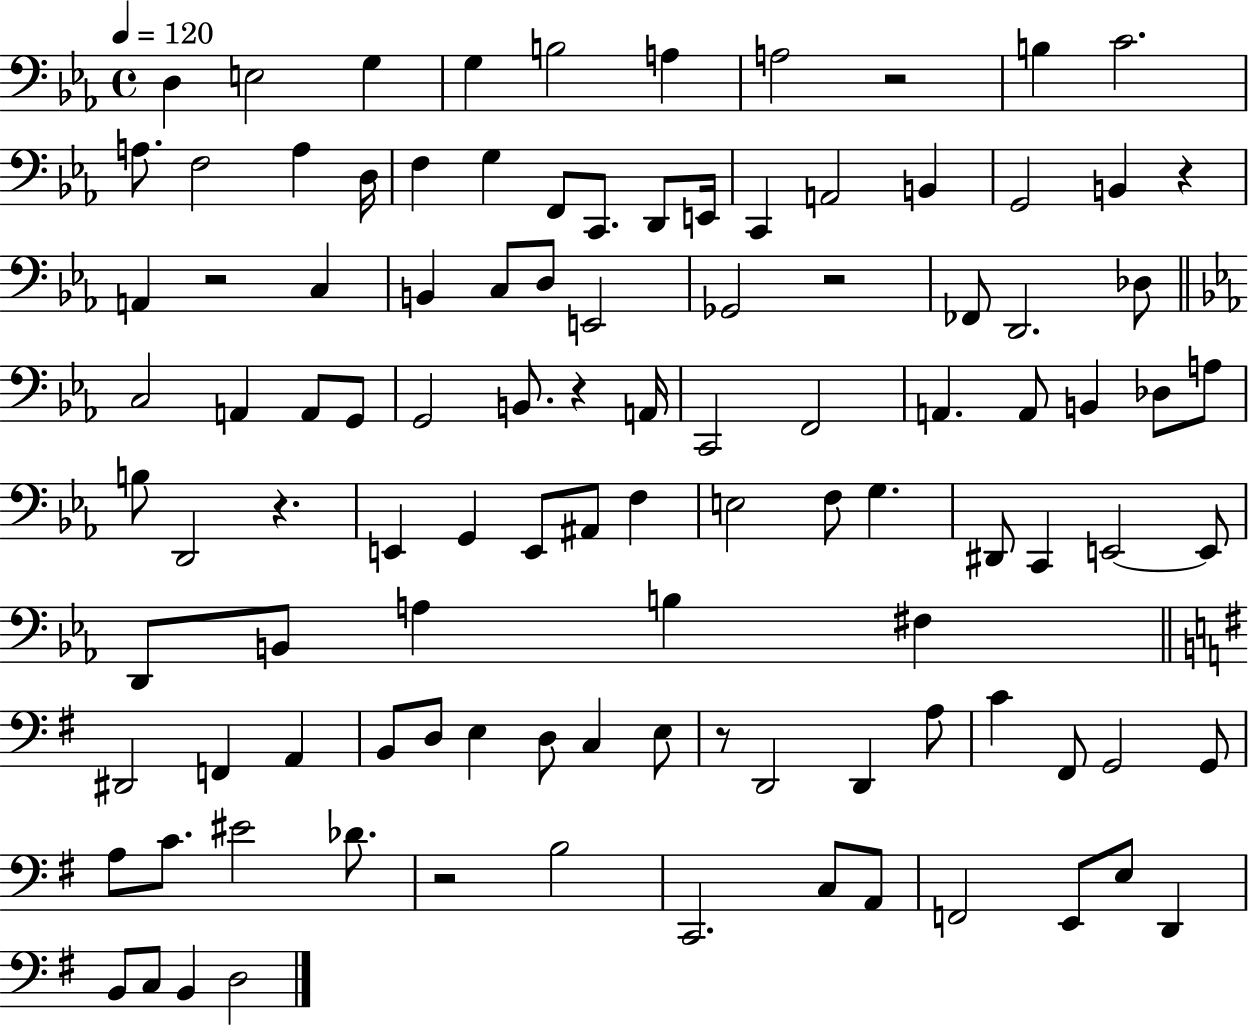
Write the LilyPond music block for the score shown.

{
  \clef bass
  \time 4/4
  \defaultTimeSignature
  \key ees \major
  \tempo 4 = 120
  d4 e2 g4 | g4 b2 a4 | a2 r2 | b4 c'2. | \break a8. f2 a4 d16 | f4 g4 f,8 c,8. d,8 e,16 | c,4 a,2 b,4 | g,2 b,4 r4 | \break a,4 r2 c4 | b,4 c8 d8 e,2 | ges,2 r2 | fes,8 d,2. des8 | \break \bar "||" \break \key ees \major c2 a,4 a,8 g,8 | g,2 b,8. r4 a,16 | c,2 f,2 | a,4. a,8 b,4 des8 a8 | \break b8 d,2 r4. | e,4 g,4 e,8 ais,8 f4 | e2 f8 g4. | dis,8 c,4 e,2~ e,8 | \break d,8 b,8 a4 b4 fis4 | \bar "||" \break \key g \major dis,2 f,4 a,4 | b,8 d8 e4 d8 c4 e8 | r8 d,2 d,4 a8 | c'4 fis,8 g,2 g,8 | \break a8 c'8. eis'2 des'8. | r2 b2 | c,2. c8 a,8 | f,2 e,8 e8 d,4 | \break b,8 c8 b,4 d2 | \bar "|."
}